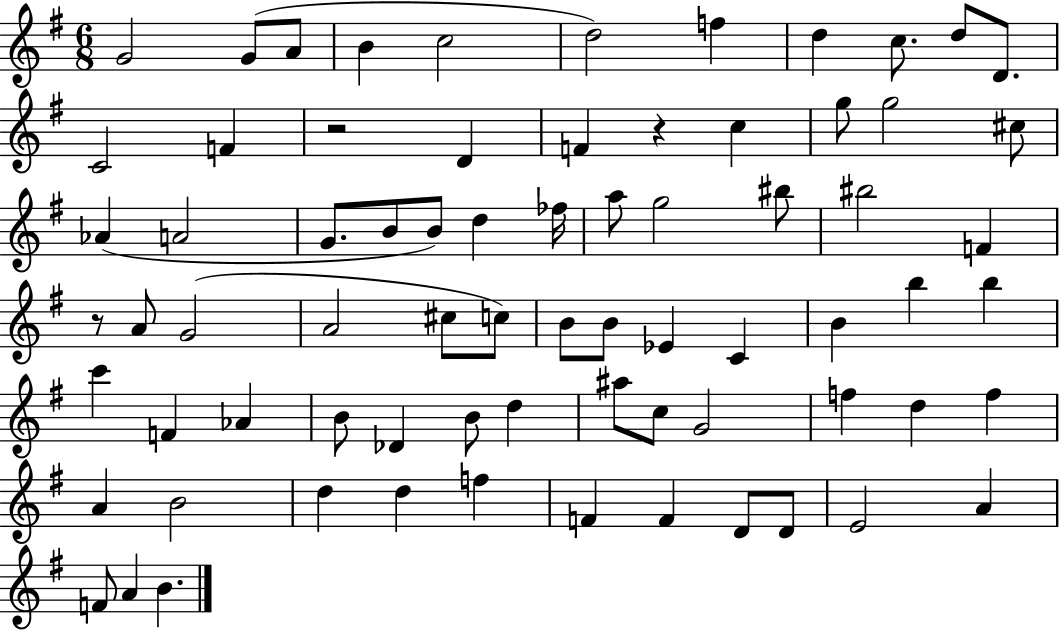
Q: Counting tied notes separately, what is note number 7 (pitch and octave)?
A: F5